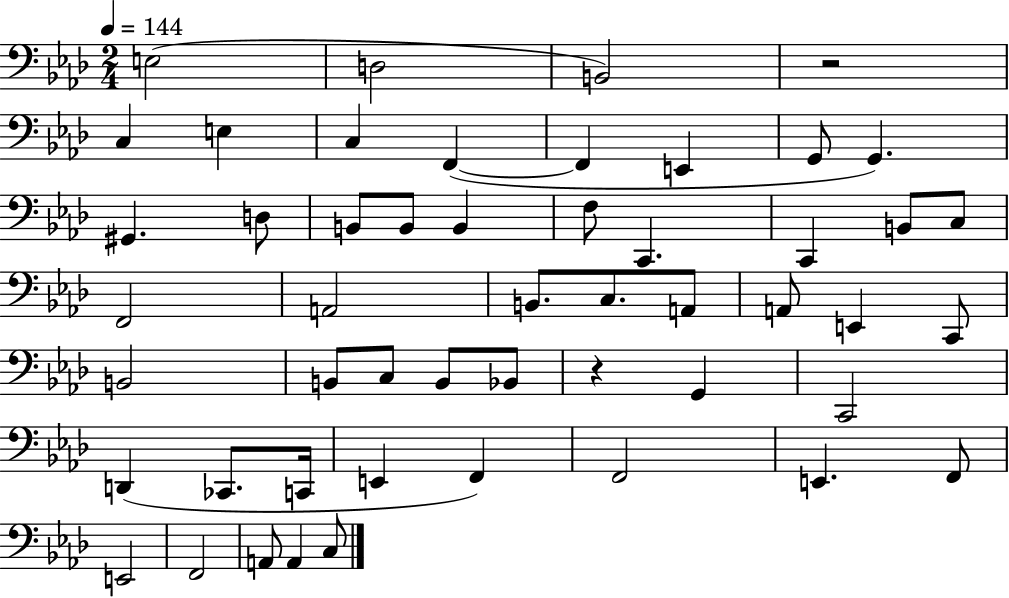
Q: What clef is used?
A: bass